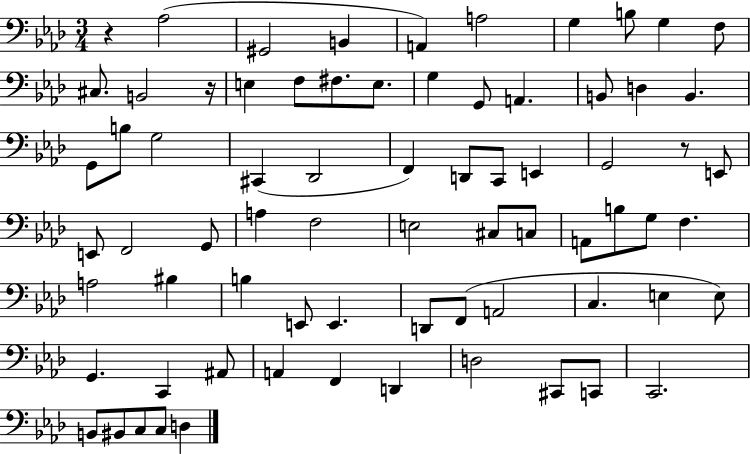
{
  \clef bass
  \numericTimeSignature
  \time 3/4
  \key aes \major
  r4 aes2( | gis,2 b,4 | a,4) a2 | g4 b8 g4 f8 | \break cis8. b,2 r16 | e4 f8 fis8. e8. | g4 g,8 a,4. | b,8 d4 b,4. | \break g,8 b8 g2 | cis,4( des,2 | f,4) d,8 c,8 e,4 | g,2 r8 e,8 | \break e,8 f,2 g,8 | a4 f2 | e2 cis8 c8 | a,8 b8 g8 f4. | \break a2 bis4 | b4 e,8 e,4. | d,8 f,8( a,2 | c4. e4 e8) | \break g,4. c,4 ais,8 | a,4 f,4 d,4 | d2 cis,8 c,8 | c,2. | \break b,8 bis,8 c8 c8 d4 | \bar "|."
}